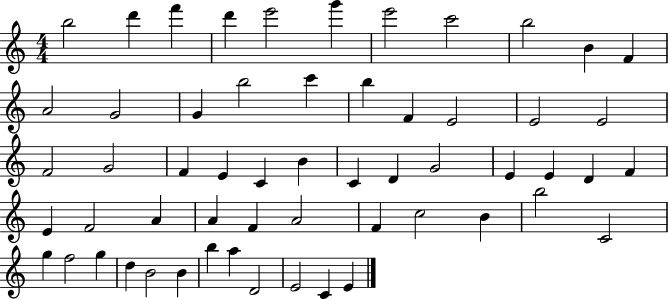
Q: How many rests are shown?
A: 0